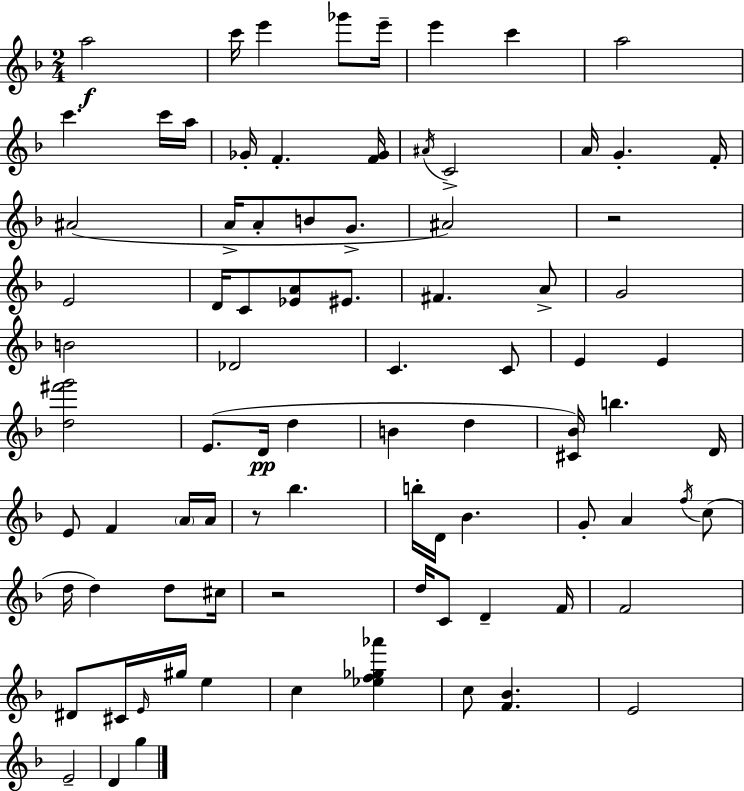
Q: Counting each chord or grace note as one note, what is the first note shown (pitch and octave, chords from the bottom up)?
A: A5